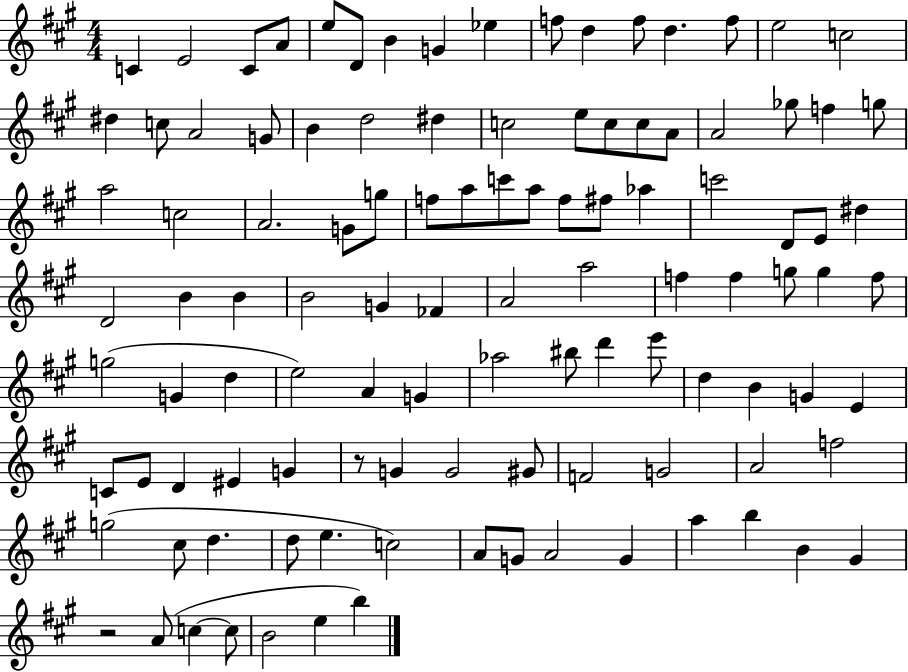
C4/q E4/h C4/e A4/e E5/e D4/e B4/q G4/q Eb5/q F5/e D5/q F5/e D5/q. F5/e E5/h C5/h D#5/q C5/e A4/h G4/e B4/q D5/h D#5/q C5/h E5/e C5/e C5/e A4/e A4/h Gb5/e F5/q G5/e A5/h C5/h A4/h. G4/e G5/e F5/e A5/e C6/e A5/e F5/e F#5/e Ab5/q C6/h D4/e E4/e D#5/q D4/h B4/q B4/q B4/h G4/q Fb4/q A4/h A5/h F5/q F5/q G5/e G5/q F5/e G5/h G4/q D5/q E5/h A4/q G4/q Ab5/h B#5/e D6/q E6/e D5/q B4/q G4/q E4/q C4/e E4/e D4/q E#4/q G4/q R/e G4/q G4/h G#4/e F4/h G4/h A4/h F5/h G5/h C#5/e D5/q. D5/e E5/q. C5/h A4/e G4/e A4/h G4/q A5/q B5/q B4/q G#4/q R/h A4/e C5/q C5/e B4/h E5/q B5/q